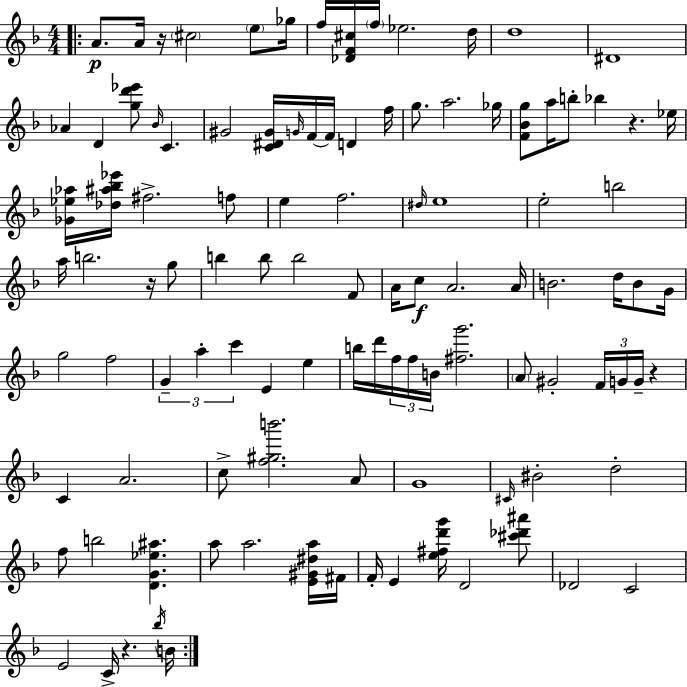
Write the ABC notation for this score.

X:1
T:
M:4/4
L:1/8
K:Dm
|: !p!A3/2 A/2 z/2 ^c4 e _g/2 | f/2 [_DF^c]/2 f/2 _e6 =d/2 | d8 | ^D8 |
_A2 D2 [gd'_e'] {B/2} C3 | ^G4 [C^D^G]/2 {=G/2} F/2- F/2 =D2 f/2 | g3/2 a6 _g/2 | [FBg] a/2 .=b _b2 z3 _e/2 |
[_G_e_a]/2 [_d^ab_e']/2 !accent!^f6 =f | e2 f6 | {^d/2} e8 | .e4 =b4 |
a/2 =b6 z/2 g | =b2 =b =b4 F | A/2 !f!c A6 A/2 | =B6 d/2 =B G/2 |
g4 f4 | (3!tenuto!G2 .a2 c'2 E2 e2 | =b/2 d'/2 (3f/2 f/2 =B/2 [^fg']6 | A .^G4 (3F/2 =G/2 !tenuto!=G/2 z2 |
C2 A6 | !accent!c [f^g=b']6 A | G8 | {^C/2} .^B4 .d4 |
f =b4 [DG_e^a]3 | a a6 [E^G^da]/2 ^F/2 | .F/2 E2 [e^fd'g']/2 D4 [^c'_d'^a'] | _D4 C4 |
E4 !accent!C/2 z3 {/b/2} =B/2 :|